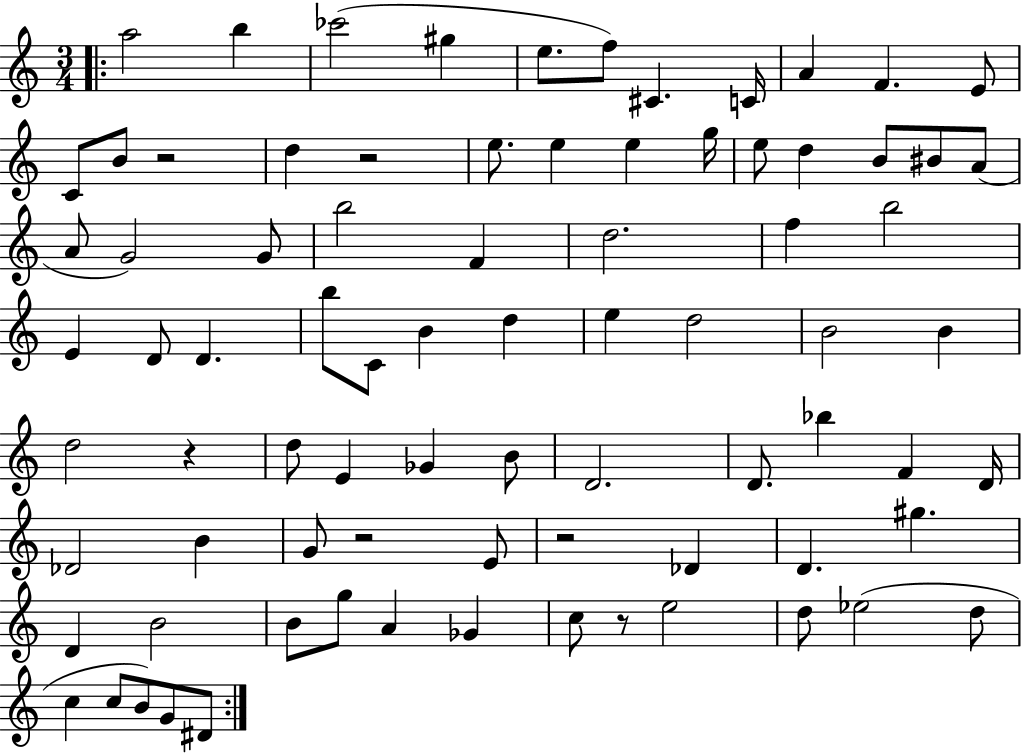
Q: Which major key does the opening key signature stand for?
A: C major